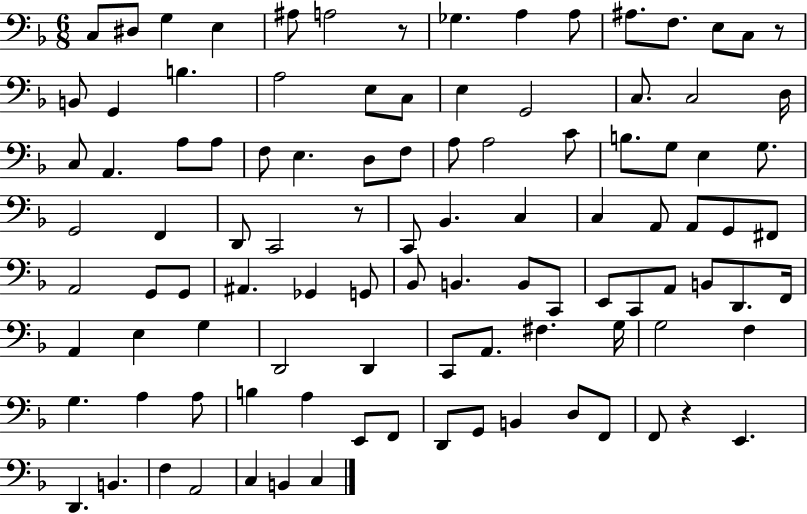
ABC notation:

X:1
T:
M:6/8
L:1/8
K:F clef=bass
C, ^D, G,2 E,2 | ^A, =A,4 z | _G,3 A,2 A, | ^A,3/2 F,3/2 E, C, z |
=B,, G,,2 =B,3 | A,4 E, C, | E,2 G,,4 | C,3/2 C,4 D,/2 |
C, A,,3 A, A, | F, E,3 D, F, | A, A,4 C | =B,3/2 G, E,2 G,3/2 |
G,,4 F,,2 | D,, C,,4 z | C,, B,,3 C,2 | C,2 A,, A,, G,, ^F,, |
A,,4 G,, G,, | ^A,,3 _G,,2 =G,, | B,, =B,,3 =B,, C,, | E,, C,, A,, =B,, D,,3/2 F,,/2 |
A,,2 E,2 G,2 | D,,4 D,,2 | C,, A,,3/2 ^F,3 G,/2 | G,4 F,2 |
G,3 A,2 A, | =B,2 A,2 E,, F,, | D,, G,, =B,,2 D, F,, | F,, z2 E,,3 |
D,,3 =B,,3 | F,2 A,,4 | C,2 =B,,2 C,2 |]